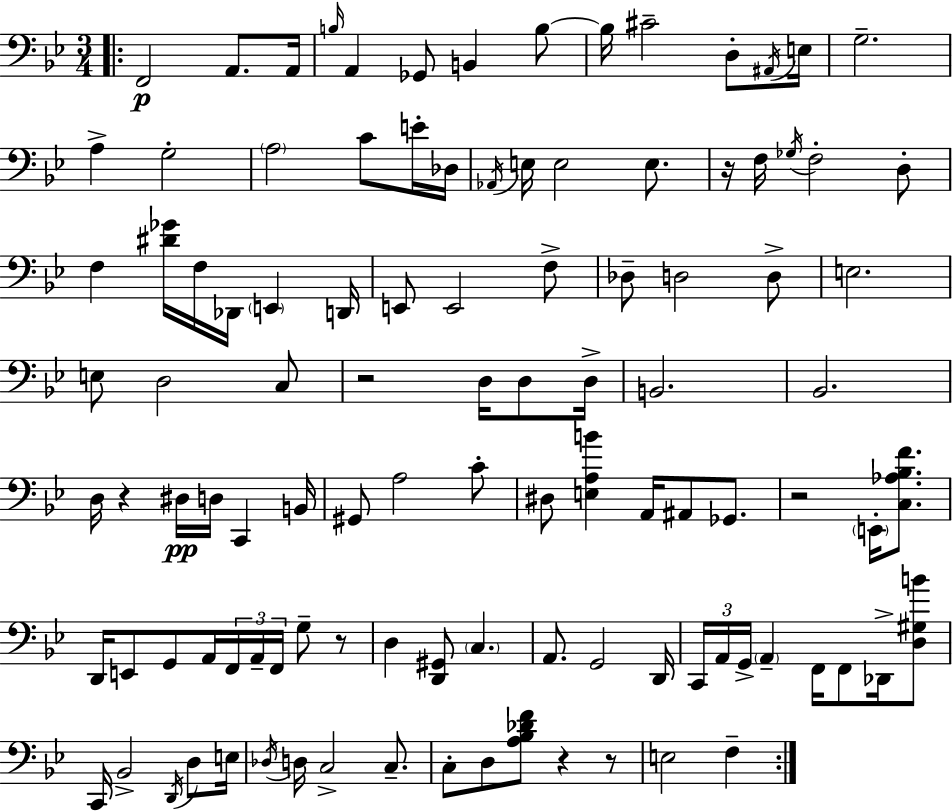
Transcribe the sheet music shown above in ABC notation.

X:1
T:
M:3/4
L:1/8
K:Gm clef=bass
|: !p!F,,4 A,,3/2 A,,/2 | {=B,/2} A,,2 _G,, =B,,2 =B,- | =B,/2 !tenuto!^C4 .D, {/^A,,/2} =E,/2 | !tenuto!G,6 |
!accent!A,2 .G,4 | A,4 C .=E/2 _D,/2 | {/_A,,/2} =E,/2 =E,4 =E,3/2 | z/2 F,/2 {/_G,/2} .F,4 .D, |
F,2 [^D_G]/2 F,/2 _D,,/2 =E,,2 =D,,/2 | =E,, =E,,4 !accent!F, | !tenuto!_D, =D,4 !accent!=D, | =E,6 |
=E, D,4 C, | z4 D,/2 D, !accent!D,/2 | =B,,6 | B,,6 |
D,/2 z2 !pp!^D,/2 =D,/2 C,,2 =B,,/2 | ^G,, A,4 .C | ^D, [=E,A,=B]2 A,,/2 ^A,, _G,,3/2 | z4 .=E,,/2 [C,_A,B,F]3/2 |
D,,/2 =E,, G,, A,,/2 (3F,,/2 !tenuto!A,,/2 F,,/2 !tenuto!G, z | D,2 [D,,^G,,] C,3 | A,,3/2 G,,4 D,,/2 | (3C,,/2 A,,/2 !accent!G,,/2 !tenuto!A,,2 F,,/2 F,, !accent!_D,,/2 [=D,^G,=B] |
C,,/2 !accent!B,,4 {/D,,/2} D, =E,/2 | {/_D,/2} =D,/2 !accent!C,4 !tenuto!C,3/2 | .C, D, [A,B,_DF] z2 z | =E,4 !tenuto!F,2 :|